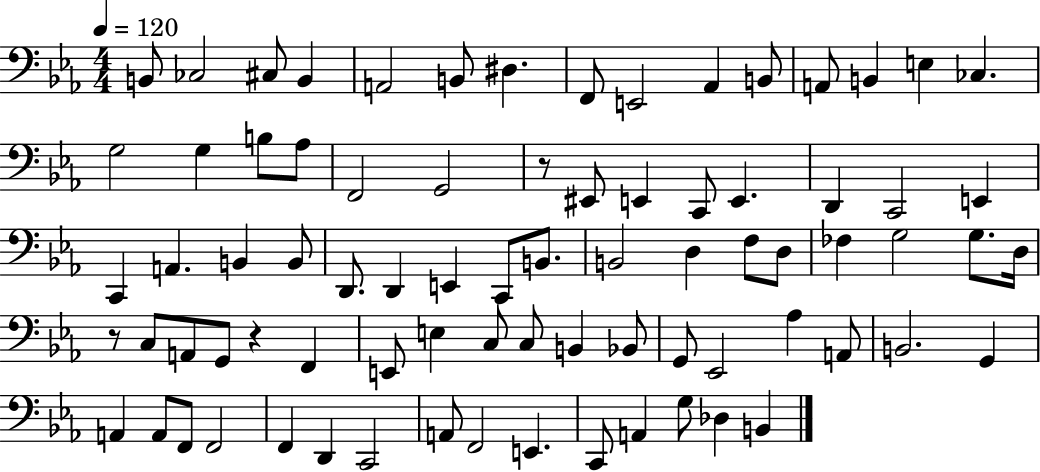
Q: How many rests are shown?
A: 3